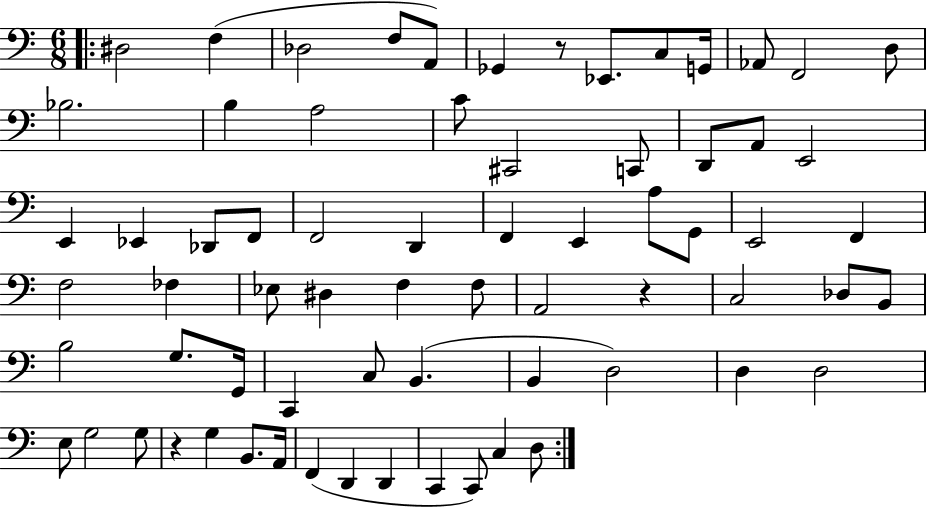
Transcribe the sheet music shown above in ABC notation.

X:1
T:
M:6/8
L:1/8
K:C clef=bass
|: ^D,4 (F,2 | _D,4 F, A,,) | _G,,2 z _E,,3/2 C, =G,,/2 | _A,, F,,4 D, |
_B,6 | B,2 A,4 | C ^C,,4 =C,, | D,, A,, E,,4 |
E,,2 _E,,2 _D,, F,, | F,,4 D,,2 | F,,2 E,,2 A, G,, | E,,4 F,,2 |
F,4 _F,2 | _E, ^D,2 F,2 F, | A,,4 z2 | C,4 _D, B,, |
B,4 G,3/2 G,,/2 | C,,2 C, (B,,3 | B,,2 D,4) | D,2 D,4 |
E, G,4 G, | z2 G,2 B,,3/2 A,,/2 | (F,,2 D,,2 D,,2 | C,,2 C,,) C,2 D, :|